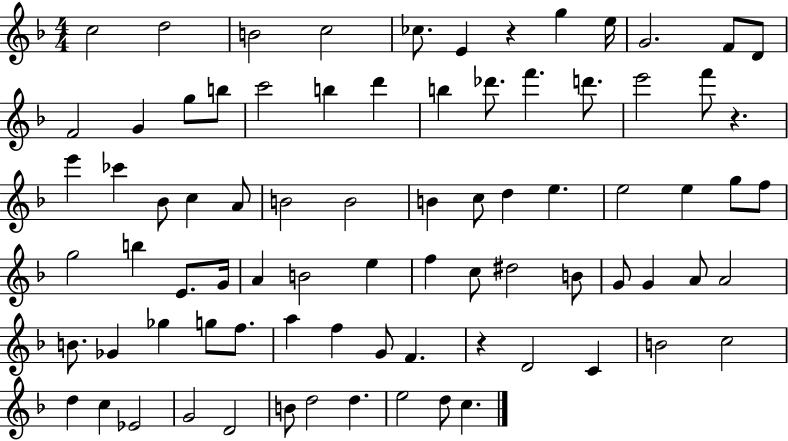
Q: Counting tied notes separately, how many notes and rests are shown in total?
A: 81